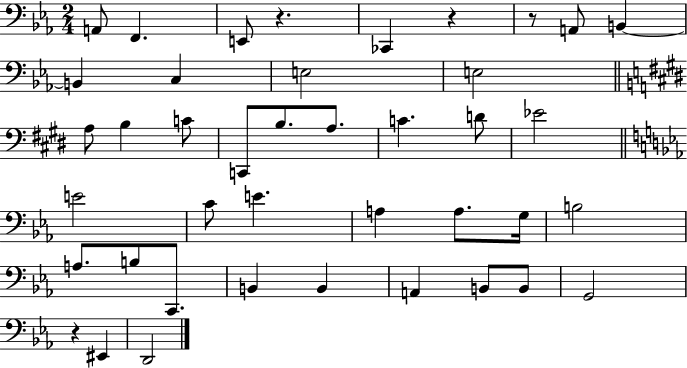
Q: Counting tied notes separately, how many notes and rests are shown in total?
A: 41